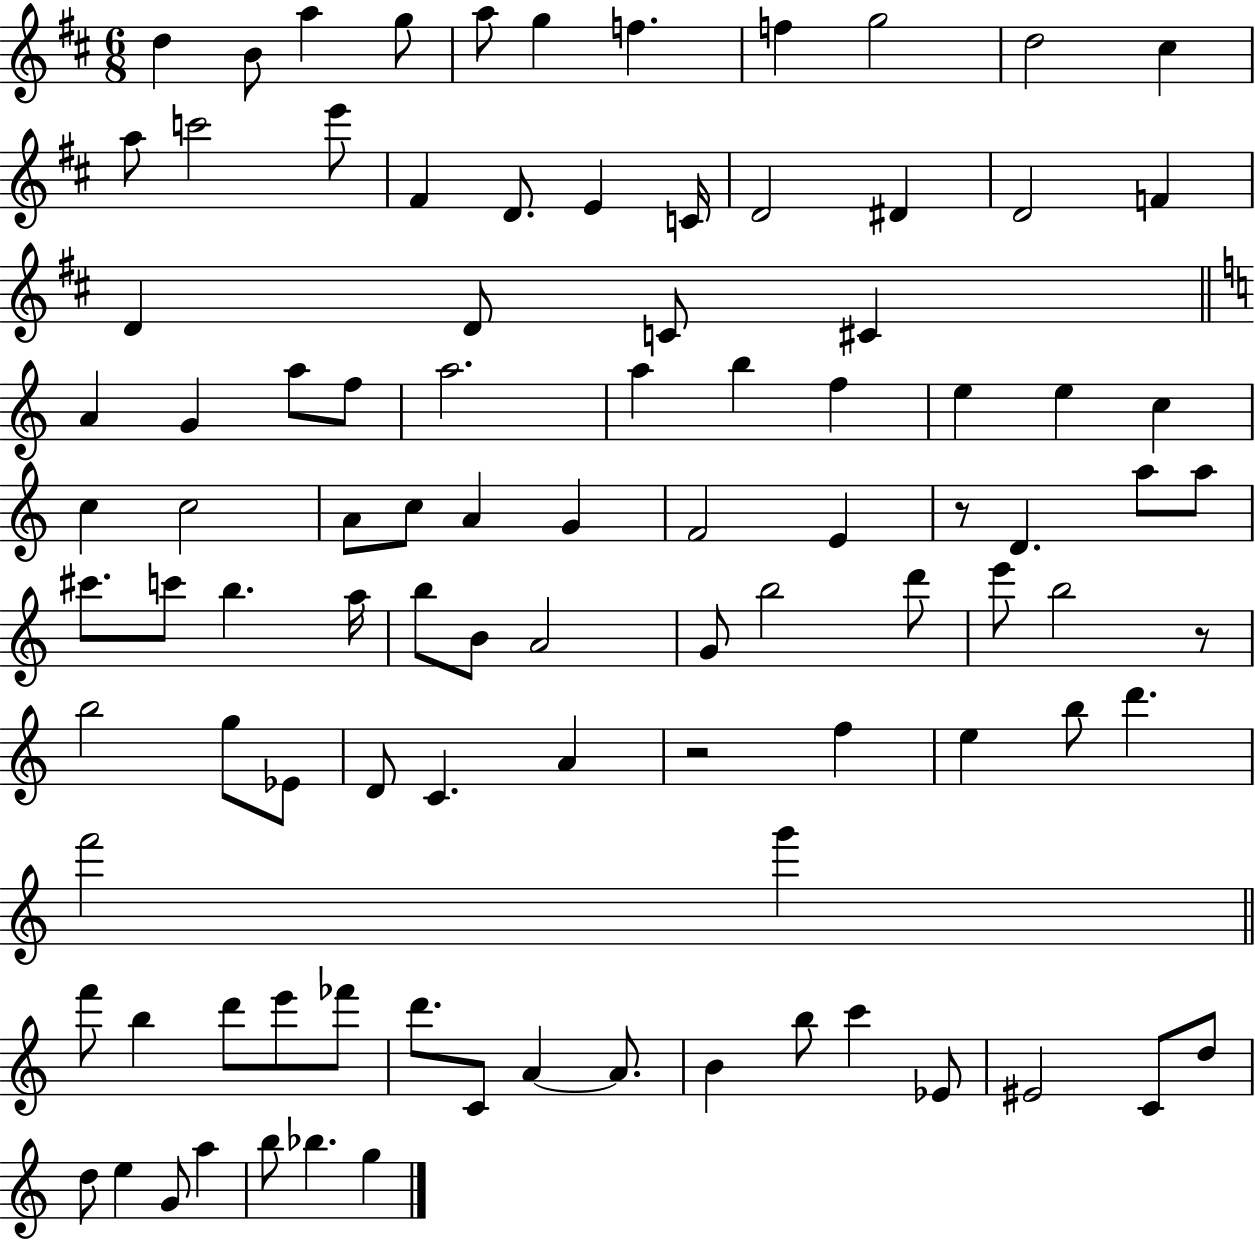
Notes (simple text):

D5/q B4/e A5/q G5/e A5/e G5/q F5/q. F5/q G5/h D5/h C#5/q A5/e C6/h E6/e F#4/q D4/e. E4/q C4/s D4/h D#4/q D4/h F4/q D4/q D4/e C4/e C#4/q A4/q G4/q A5/e F5/e A5/h. A5/q B5/q F5/q E5/q E5/q C5/q C5/q C5/h A4/e C5/e A4/q G4/q F4/h E4/q R/e D4/q. A5/e A5/e C#6/e. C6/e B5/q. A5/s B5/e B4/e A4/h G4/e B5/h D6/e E6/e B5/h R/e B5/h G5/e Eb4/e D4/e C4/q. A4/q R/h F5/q E5/q B5/e D6/q. F6/h G6/q F6/e B5/q D6/e E6/e Fb6/e D6/e. C4/e A4/q A4/e. B4/q B5/e C6/q Eb4/e E#4/h C4/e D5/e D5/e E5/q G4/e A5/q B5/e Bb5/q. G5/q